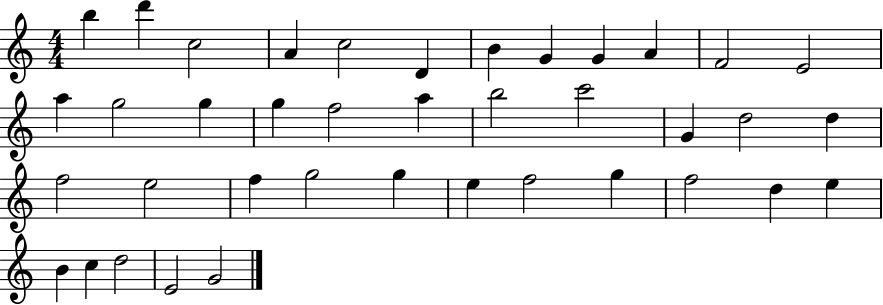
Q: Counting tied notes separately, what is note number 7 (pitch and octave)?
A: B4